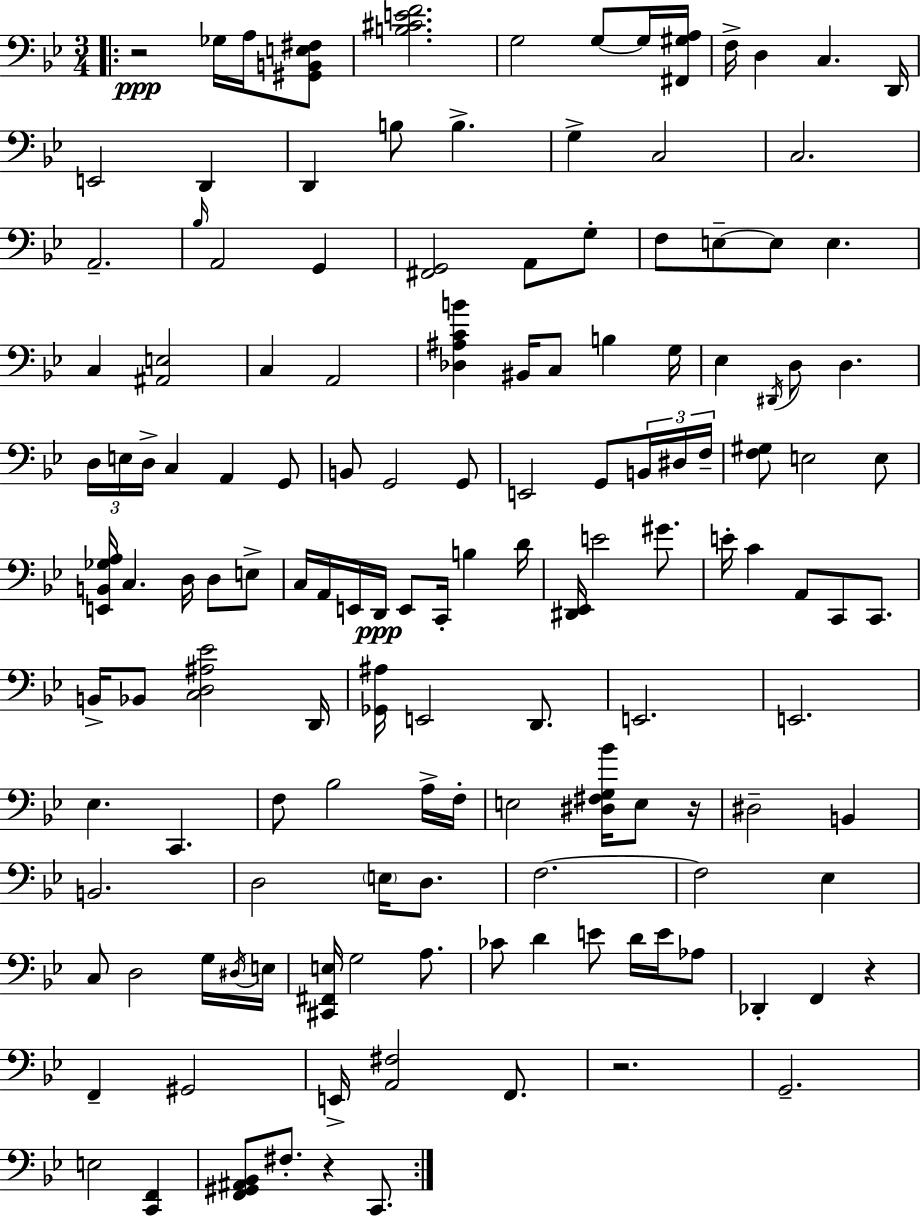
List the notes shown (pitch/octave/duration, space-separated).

R/h Gb3/s A3/s [G#2,B2,E3,F#3]/e [B3,C#4,E4,F4]/h. G3/h G3/e G3/s [F#2,G#3,A3]/s F3/s D3/q C3/q. D2/s E2/h D2/q D2/q B3/e B3/q. G3/q C3/h C3/h. A2/h. {Bb3/s} A2/h G2/q [F#2,G2]/h A2/e G3/e F3/e E3/e E3/e E3/q. C3/q [A#2,E3]/h C3/q A2/h [Db3,A#3,C4,B4]/q B#2/s C3/e B3/q G3/s Eb3/q {D#2/s} D3/e D3/q. 3(D3/s E3/s D3/s) C3/q A2/q G2/e B2/e G2/h G2/e E2/h G2/e 3(B2/s D#3/s F3/s) [F3,G#3]/e E3/h E3/e [E2,B2,Gb3,A3]/s C3/q. D3/s D3/e E3/e C3/s A2/s E2/s D2/s E2/e C2/s B3/q D4/s [D#2,Eb2]/s E4/h G#4/e. E4/s C4/q A2/e C2/e C2/e. B2/s Bb2/e [C3,D3,A#3,Eb4]/h D2/s [Gb2,A#3]/s E2/h D2/e. E2/h. E2/h. Eb3/q. C2/q. F3/e Bb3/h A3/s F3/s E3/h [D#3,F#3,G3,Bb4]/s E3/e R/s D#3/h B2/q B2/h. D3/h E3/s D3/e. F3/h. F3/h Eb3/q C3/e D3/h G3/s {D#3/s} E3/s [C#2,F#2,E3]/s G3/h A3/e. Cb4/e D4/q E4/e D4/s E4/s Ab3/e Db2/q F2/q R/q F2/q G#2/h E2/s [A2,F#3]/h F2/e. R/h. G2/h. E3/h [C2,F2]/q [F2,G#2,A#2,Bb2]/e F#3/e. R/q C2/e.